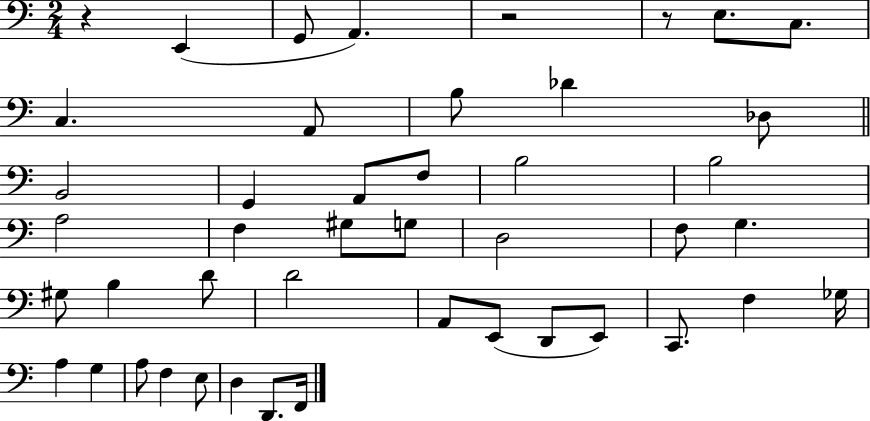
X:1
T:
M:2/4
L:1/8
K:C clef=bass
z2 (E,,2 | G,, A,,3) | z4 | z E,3/2 C,3/2 |
C,3 A,, | B, _D2 _D, ||
K:C clef=bass
B,,4 | G,,2 A,, F, | B,4 | B,4 |
A,4 | F,2 ^G, =G, | D,4 | F, G,3 |
^G, B,2 D | D4 | A,, (E,, D,, E,,) | C,,3/2 F,2 _G,/2 |
A,2 G,2 | A, F,2 E, | D,2 D,,3/2 F,,/2 |]